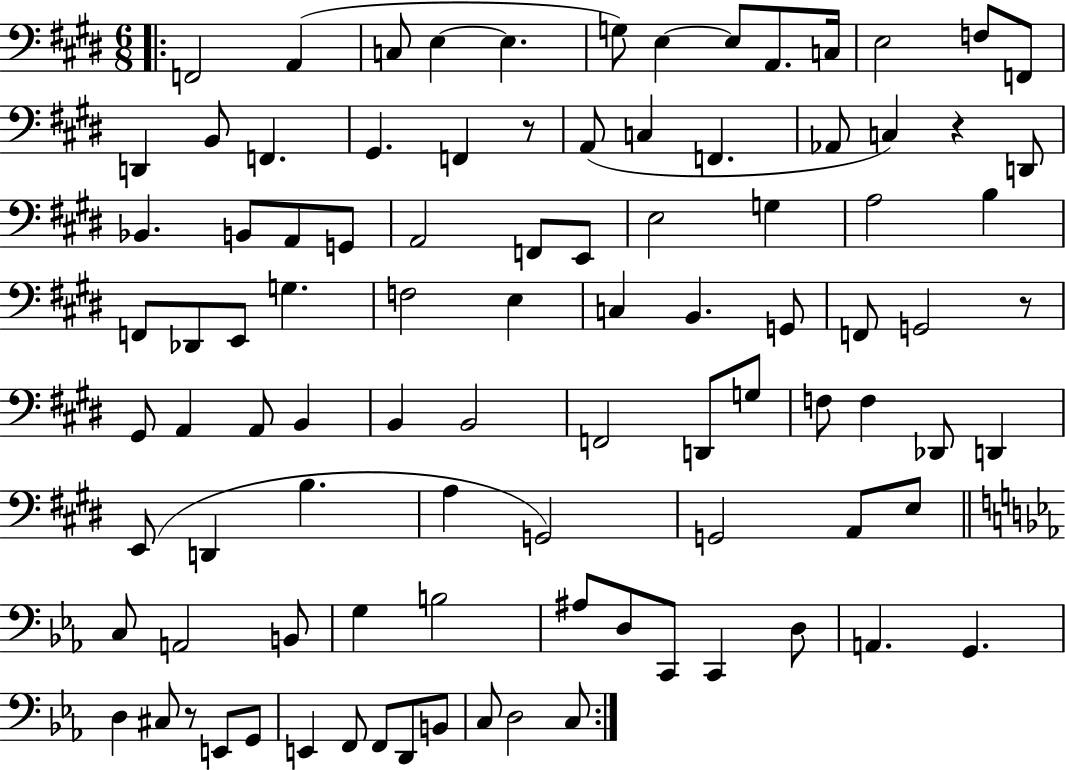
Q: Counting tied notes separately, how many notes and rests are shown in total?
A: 95